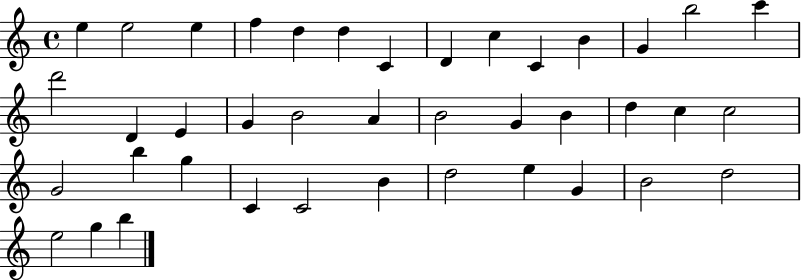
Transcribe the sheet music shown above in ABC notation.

X:1
T:
M:C
L:1/8
K:C
e2 e4 e2 | f2 d2 d2 C2 | D2 c2 C2 B2 | G2 b4 c'2 |
d'4 D2 E2 | G2 B4 A2 | B4 G2 B2 | d2 c2 c4 |
G4 b2 g2 | C2 C4 B2 | d4 e2 G2 | B4 d4 |
e4 g2 b2 |]